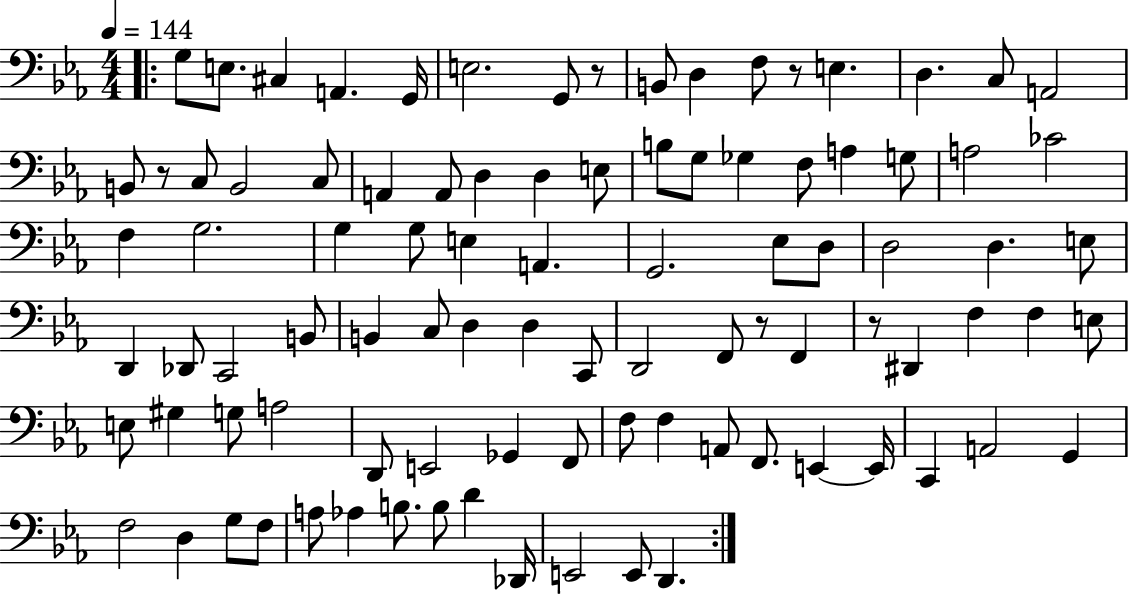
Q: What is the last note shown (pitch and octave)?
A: D2